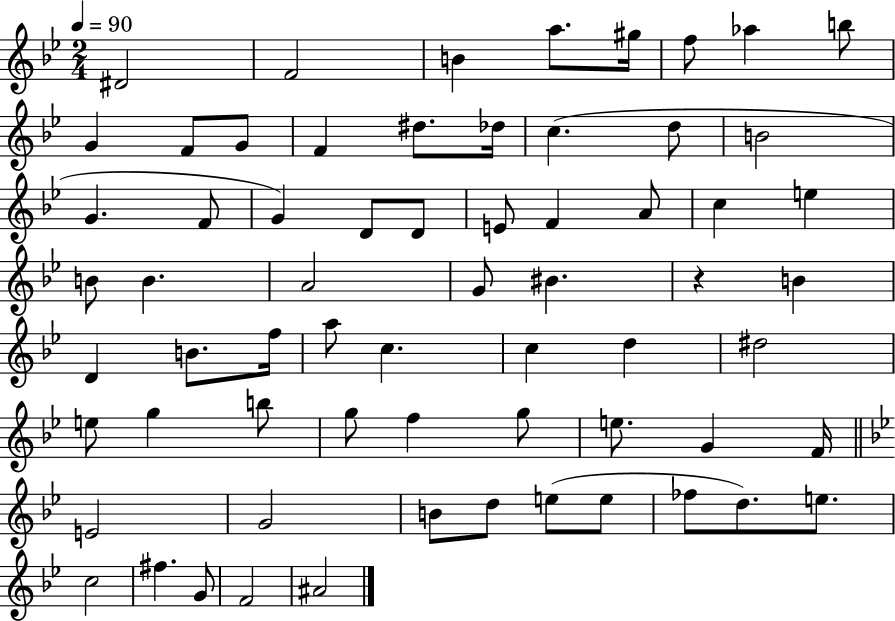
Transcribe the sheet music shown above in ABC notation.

X:1
T:
M:2/4
L:1/8
Q:1/4=90
K:Bb
^D4 | F4 | =B2 a3/2 ^g/2 | f _a2 =b |
G2 F G | F2 ^d3/2 _d/2 | (c3 d | =B4 |
G3 F | G2) D D | =E F2 A | c2 =e2 |
=B =B3 | A4 | G ^B3 | z2 =B2 |
D2 =B3/2 f/2 | a c3 | c2 d2 | ^d4 |
=e g2 =b | g f2 g | =e3/2 G2 F/2 ||
K:Bb
=E4 | G4 | =B d (=e =e | _f d3/2) =e3/2 |
c4 | ^f3 G | F4 | ^A4 |]